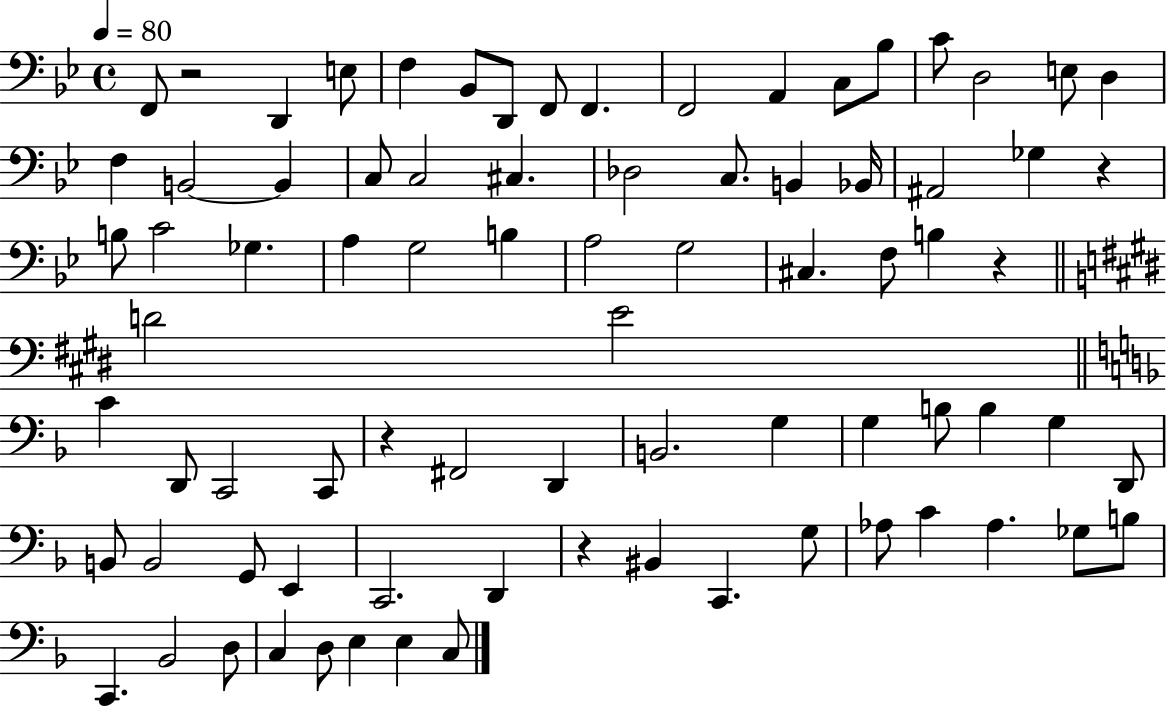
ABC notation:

X:1
T:
M:C
L:1/8
Q:1/4=80
K:Bb clef=bass
F,, z4 D,,2 =E, | F,2 B,, D,, F,, F,,3 | F,,4 A,,2 C, B, | C D,4 =E, D,2 |
F,2 =B,,4- =B,,2 | C, C,4 ^C,3 | _D,4 C,3/2 =B,,2 _B,,/2 | ^A,,4 _G,2 z2 |
=B, C4 _G,3 | A,2 G,4 =B,2 | A,4 G,4 | ^C,3 F, =B,2 z2 ||
K:E clef=bass
=D4 E4 ||
K:Dm clef=bass
C2 D,, C,,4 C,, | z2 ^F,,4 D,,2 | =B,,6 G,2 | G,2 =B, =B,2 G,2 D,, |
=B,, =B,,4 G,, E,,2 | C,,6 D,,2 | z2 ^B,,2 C,,3 G, | _A, C2 _A,3 _G, =B, |
C,,3 B,,4 D, | C,2 D, E,2 E,2 C, |]